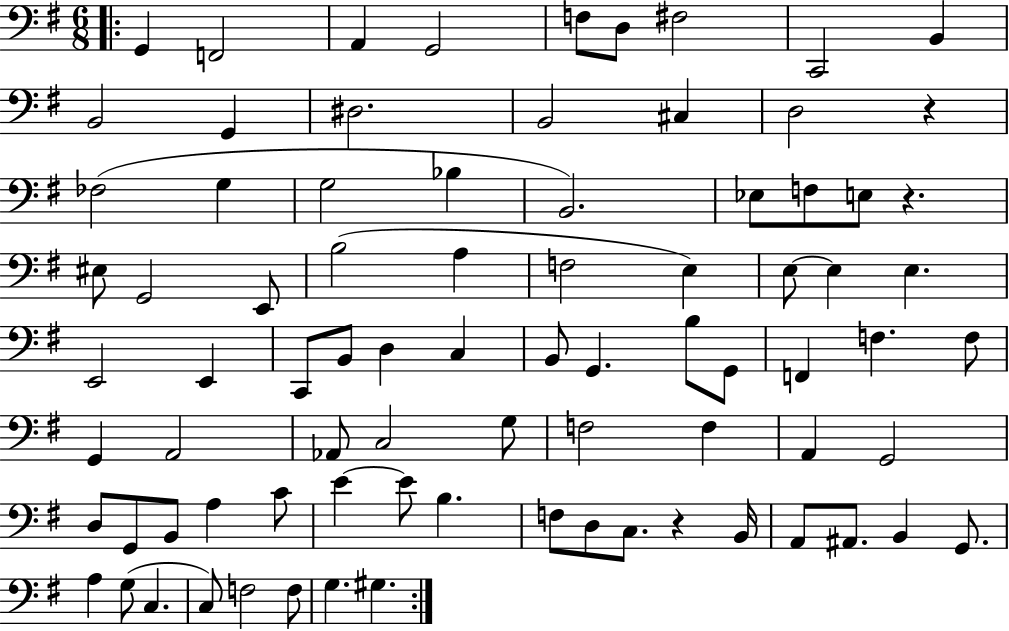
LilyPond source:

{
  \clef bass
  \numericTimeSignature
  \time 6/8
  \key g \major
  \repeat volta 2 { \bar ".|:" g,4 f,2 | a,4 g,2 | f8 d8 fis2 | c,2 b,4 | \break b,2 g,4 | dis2. | b,2 cis4 | d2 r4 | \break fes2( g4 | g2 bes4 | b,2.) | ees8 f8 e8 r4. | \break eis8 g,2 e,8 | b2( a4 | f2 e4) | e8~ e4 e4. | \break e,2 e,4 | c,8 b,8 d4 c4 | b,8 g,4. b8 g,8 | f,4 f4. f8 | \break g,4 a,2 | aes,8 c2 g8 | f2 f4 | a,4 g,2 | \break d8 g,8 b,8 a4 c'8 | e'4~ e'8 b4. | f8 d8 c8. r4 b,16 | a,8 ais,8. b,4 g,8. | \break a4 g8( c4. | c8) f2 f8 | g4. gis4. | }
}